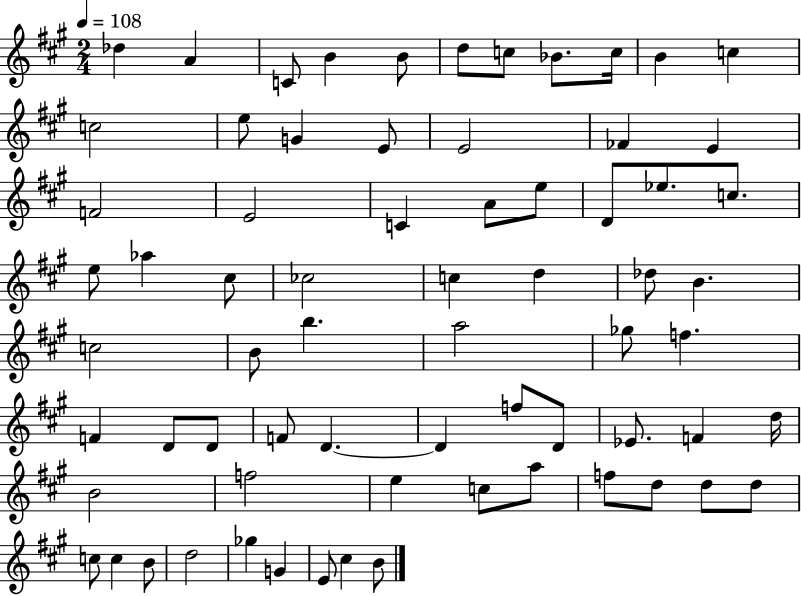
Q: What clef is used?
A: treble